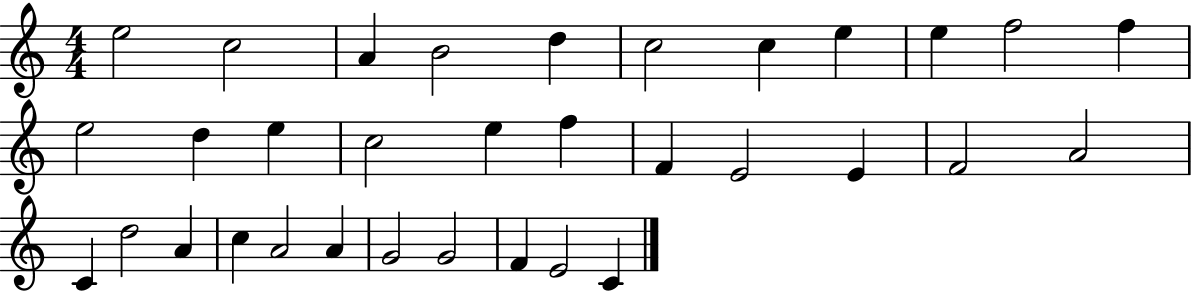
{
  \clef treble
  \numericTimeSignature
  \time 4/4
  \key c \major
  e''2 c''2 | a'4 b'2 d''4 | c''2 c''4 e''4 | e''4 f''2 f''4 | \break e''2 d''4 e''4 | c''2 e''4 f''4 | f'4 e'2 e'4 | f'2 a'2 | \break c'4 d''2 a'4 | c''4 a'2 a'4 | g'2 g'2 | f'4 e'2 c'4 | \break \bar "|."
}